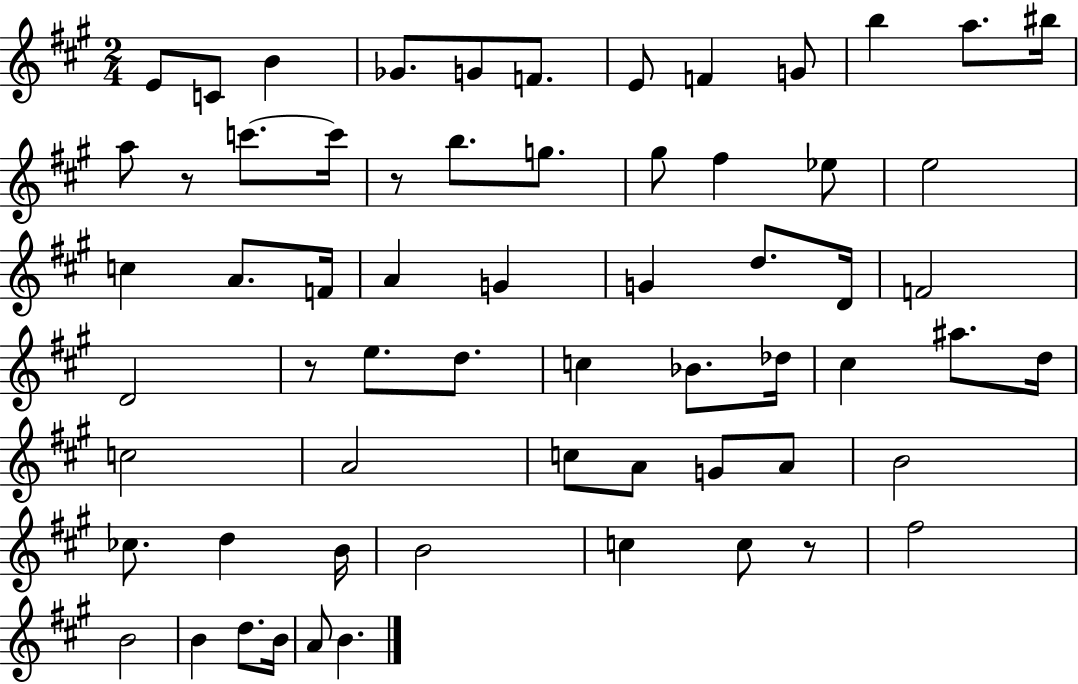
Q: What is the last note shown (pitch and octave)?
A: B4